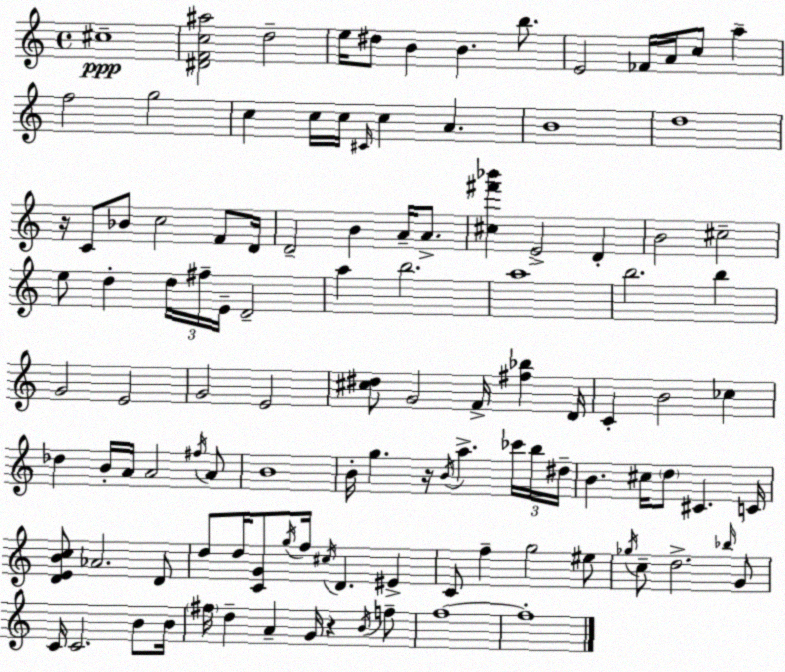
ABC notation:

X:1
T:
M:C
L:1/8
K:Am
!ppp!!tenuto!^c8 | [^DFc^a]4 !tenuto!=d4 | e/2 ^d B2 B3 b3/2 | E4 _F/2 A/2 c !tenuto!a2 |
f4 g4 | c2 c/2 c/2 {^C/2} =c2 A3 | B8 | d8 |
z/2 C _B c4 F D/2 | !tenuto!D4 B2 !tenuto!A/2 !accent!A3/2 | [^c^f'_b']2 !accent!E4 .D2 | B4 !tenuto!^c4 |
e .d2 (3d/2 !tenuto!^f/2 !tenuto!E/2 !tenuto!D4 | a2 b6 | a8 | b6 b2 |
G4 E4 | G4 E4 | [^c^d] G4 !accent!F/2 [^f_b]2 =D/2 | .C2 B4 _c2 |
_d2 .B/2 A/2 A4 {/^f/2} A | B8 | .B/2 g3 z/2 {/B/2} !accent!a3 (3_c'/2 b/2 !tenuto!^d/2 | B3 ^c/2 d ^C3 =C/2 |
[DEBc] _A6 D | d d/2 [CG] {/g/2} f/2 {/^c/2} D3 !accent!^E2 | C !tenuto!f2 g4 ^e | {/_g/2} !tenuto!c !accent!d6 {_b/2} =G |
C/2 C6 B B/2 | ^f/2 !tenuto!d2 !tenuto!A2 G/2 z2 {/B/2} !tenuto!=f | f8- | .f8 |]